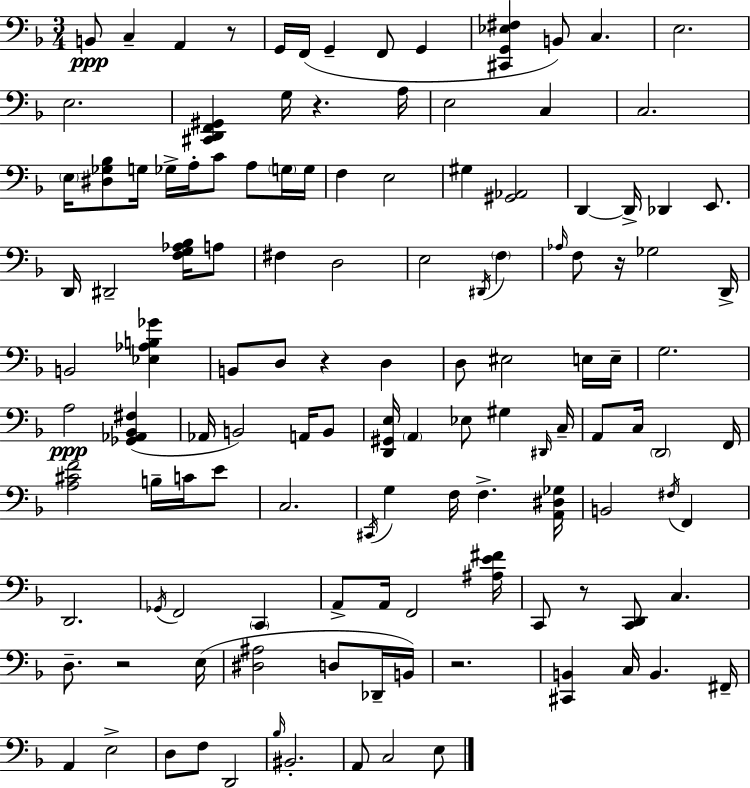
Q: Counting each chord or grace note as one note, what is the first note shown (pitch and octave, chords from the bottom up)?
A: B2